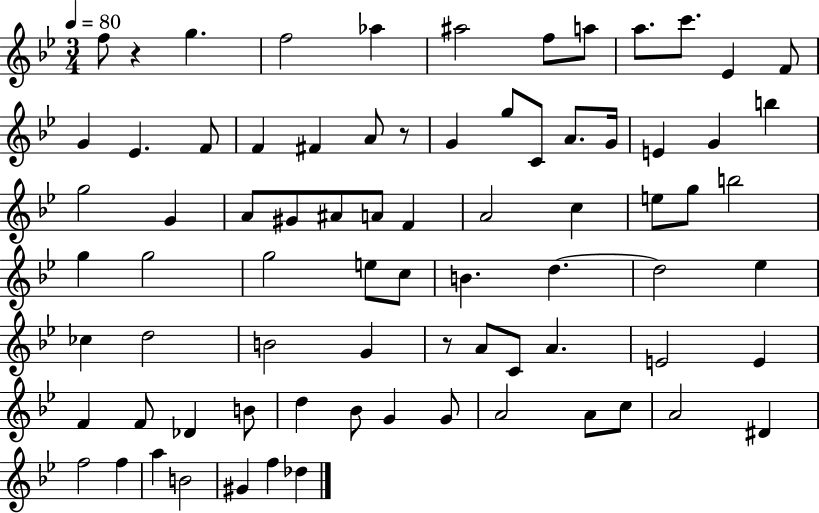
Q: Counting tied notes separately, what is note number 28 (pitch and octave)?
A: A4